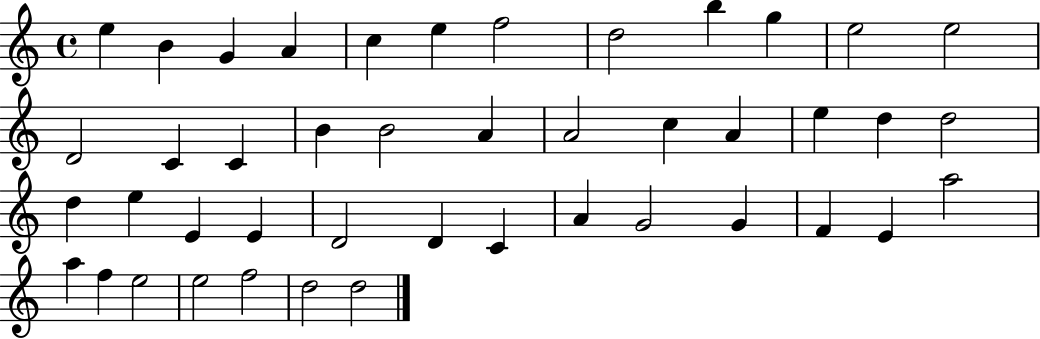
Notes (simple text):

E5/q B4/q G4/q A4/q C5/q E5/q F5/h D5/h B5/q G5/q E5/h E5/h D4/h C4/q C4/q B4/q B4/h A4/q A4/h C5/q A4/q E5/q D5/q D5/h D5/q E5/q E4/q E4/q D4/h D4/q C4/q A4/q G4/h G4/q F4/q E4/q A5/h A5/q F5/q E5/h E5/h F5/h D5/h D5/h